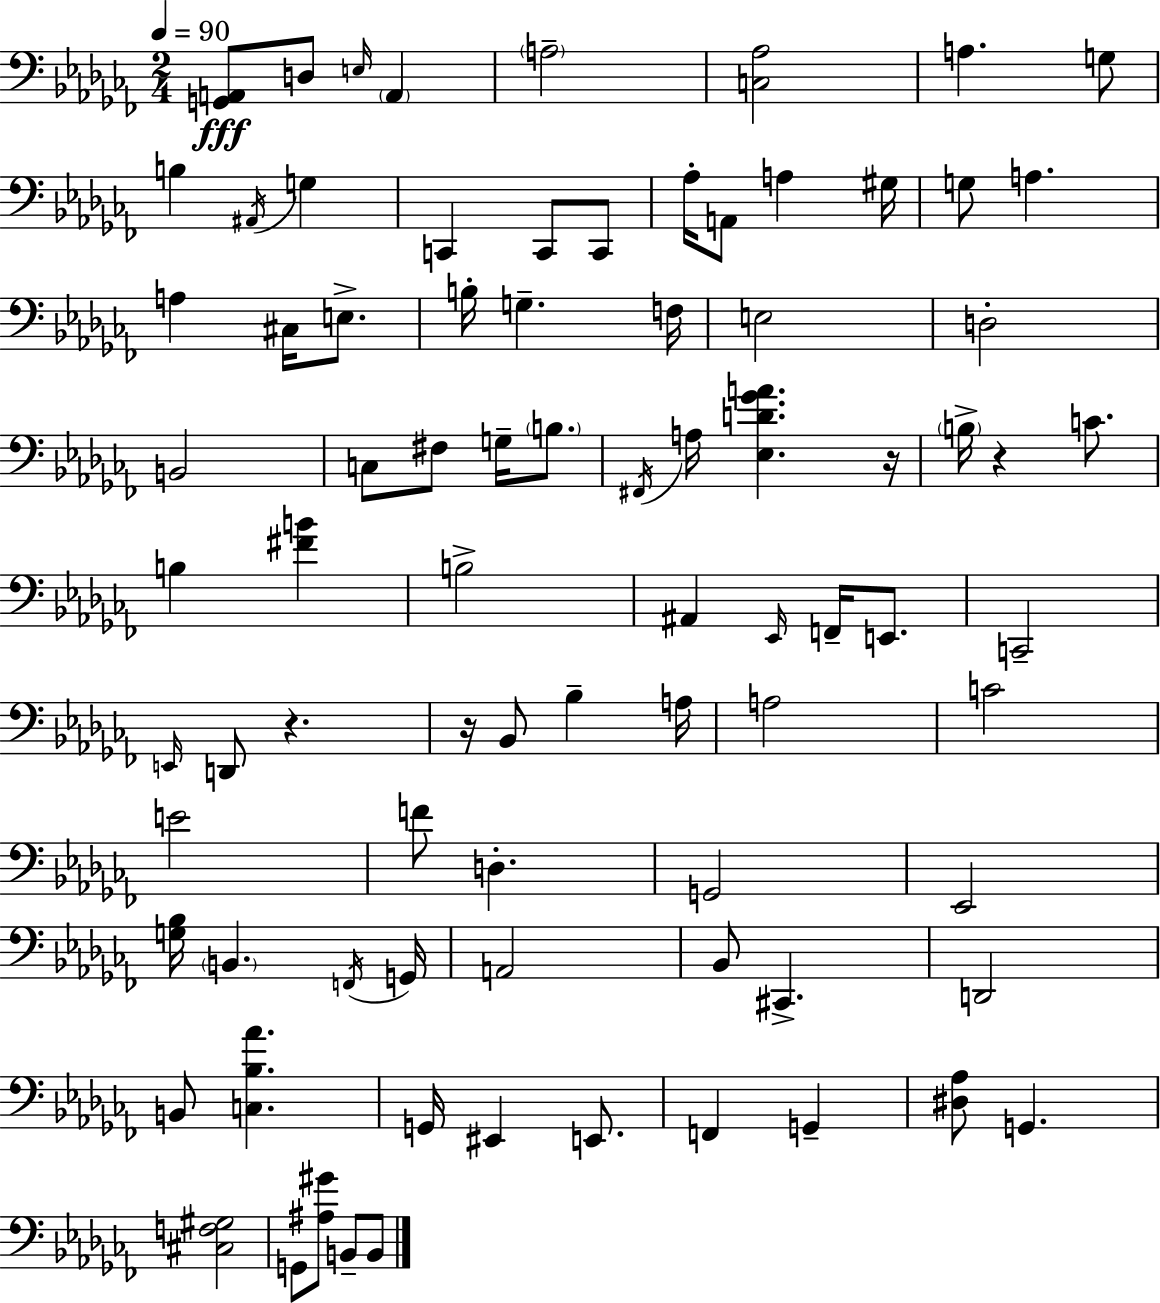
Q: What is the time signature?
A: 2/4